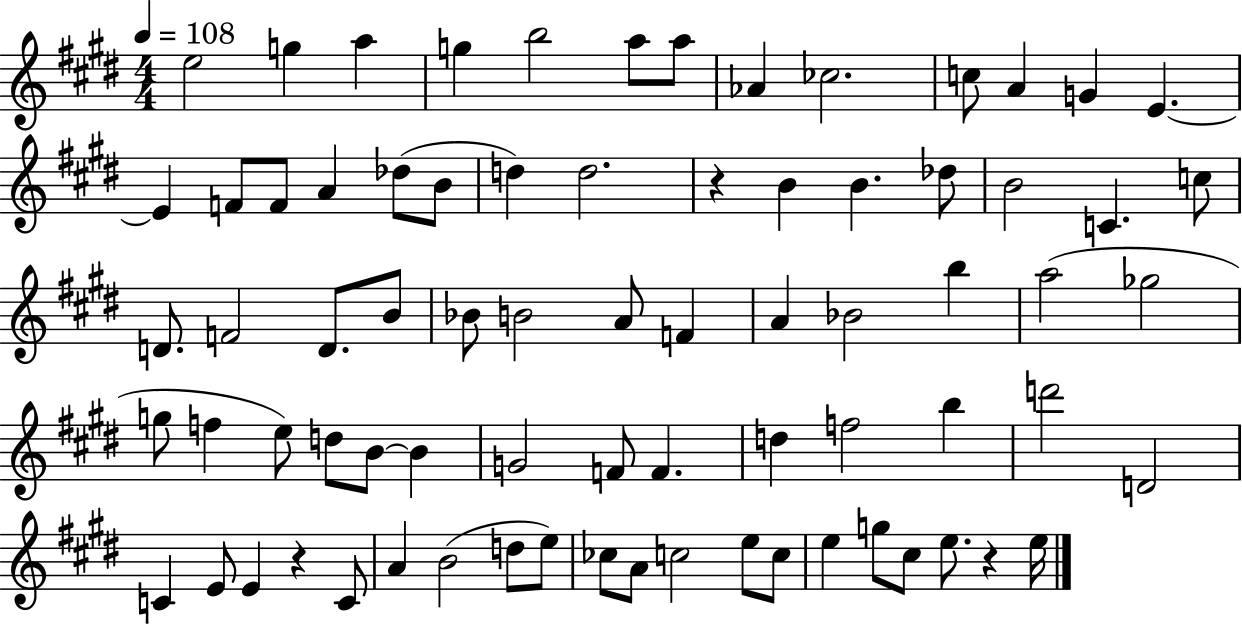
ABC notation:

X:1
T:
M:4/4
L:1/8
Q:1/4=108
K:E
e4 =g2 a2 | =g2 b4 a a | _A2 _c6 | =c A2 =G2 E3- |
E2 =F =F A2 (_d B | =d2) =d6 | z2 B2 B3 _d | B4 =C3 =c |
=D3/2 =F4 =D3/2 B | _B =B4 A =F2 | A2 _B4 =b2 | (a4 _g4 |
=g =f2 e) =d B- B2 | =G4 =F =F3 | =d2 =f4 b2 | =d'4 =D4 |
=C2 E E2 z2 =C | A2 (B4 =d e) | _c A =c4 e =c | e2 =g c e3/2 z2 e/2 |]